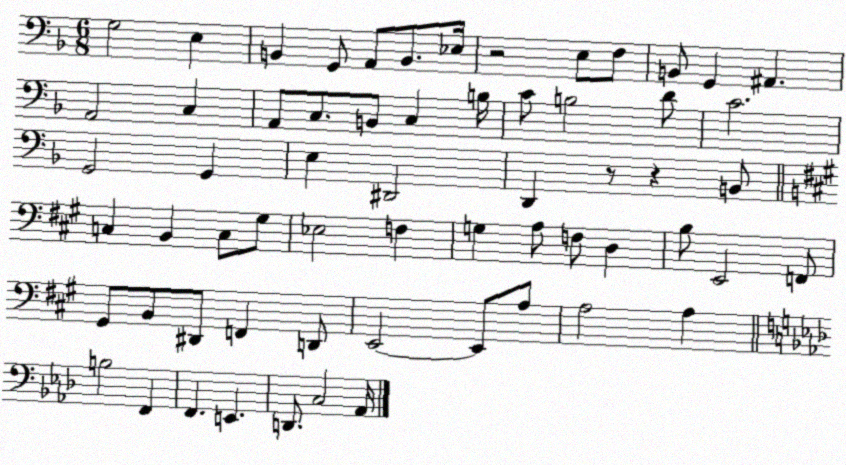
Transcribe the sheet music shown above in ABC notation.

X:1
T:
M:6/8
L:1/8
K:F clef=bass
G,4 E,2 | =B,,2 G,, A,, =B,,3/2 _E,/2 | z4 E, F, | =B,, G,,2 ^A,,3 |
A,,4 C,2 | A,, C,3/2 =B,, C,2 =B,/2 | C =B,4 D | C6 |
G,,4 G,,2 | E,2 ^D,,4 | D,,2 z z2 =B,, ||
K:A clef=bass
=C,2 B,,2 =C, G, | _E,4 =F,2 | =G,2 A, =F, D,2 | B, E,,4 =F,, |
G,, B,, ^D,, =F,,2 =D,, | E,,4- E,, A, | A,4 A,2 ||
K:Ab clef=bass
=B,4 F,,2 | F,,3 =E,,3 | =D,,3/2 C,4 A,,/2 |]